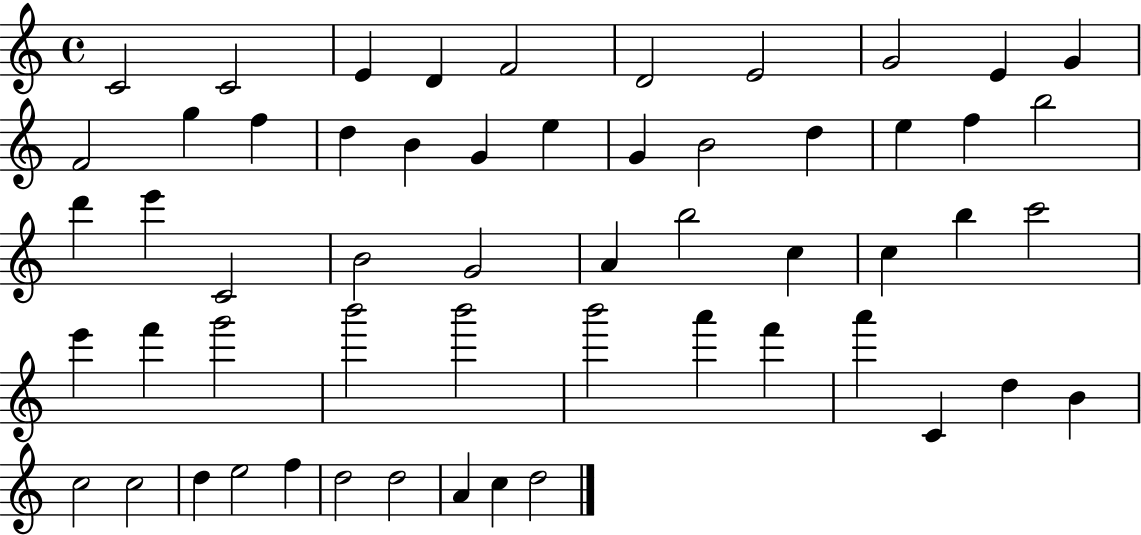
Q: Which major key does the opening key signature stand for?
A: C major